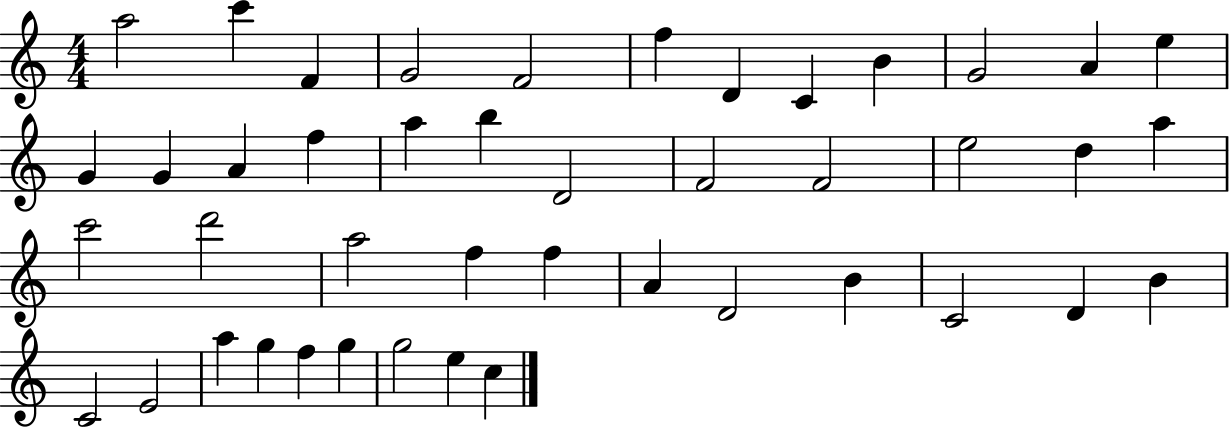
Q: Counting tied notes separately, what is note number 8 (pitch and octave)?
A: C4